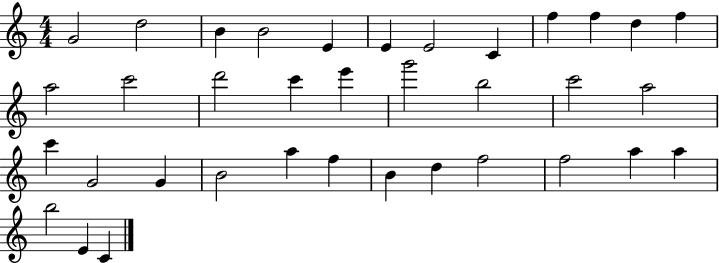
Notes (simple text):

G4/h D5/h B4/q B4/h E4/q E4/q E4/h C4/q F5/q F5/q D5/q F5/q A5/h C6/h D6/h C6/q E6/q G6/h B5/h C6/h A5/h C6/q G4/h G4/q B4/h A5/q F5/q B4/q D5/q F5/h F5/h A5/q A5/q B5/h E4/q C4/q